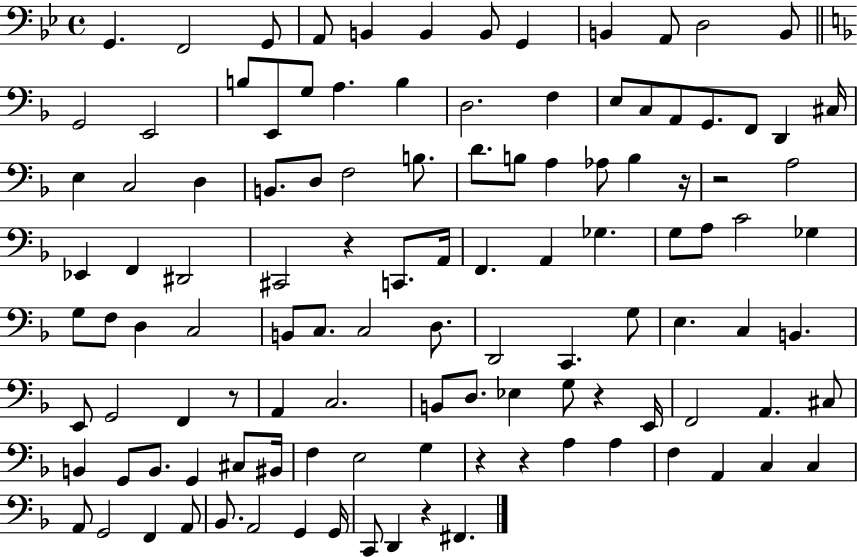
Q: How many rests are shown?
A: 8